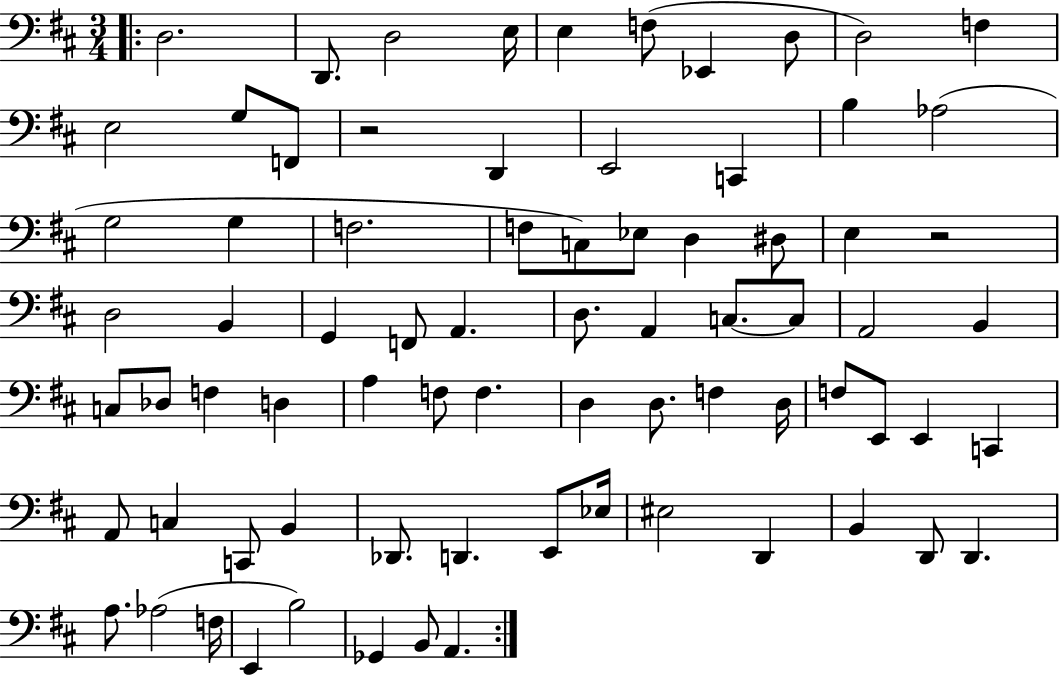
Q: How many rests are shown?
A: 2